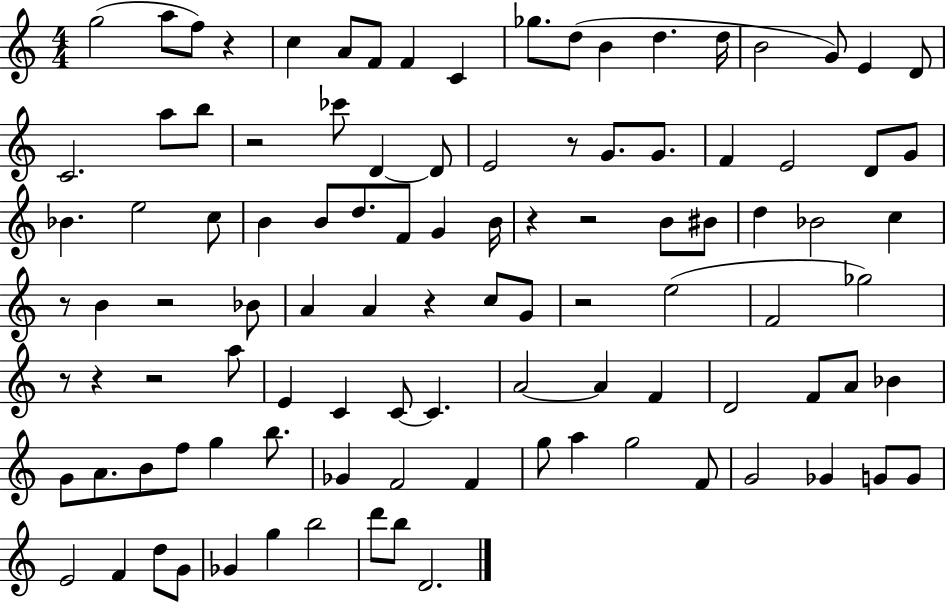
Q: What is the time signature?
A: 4/4